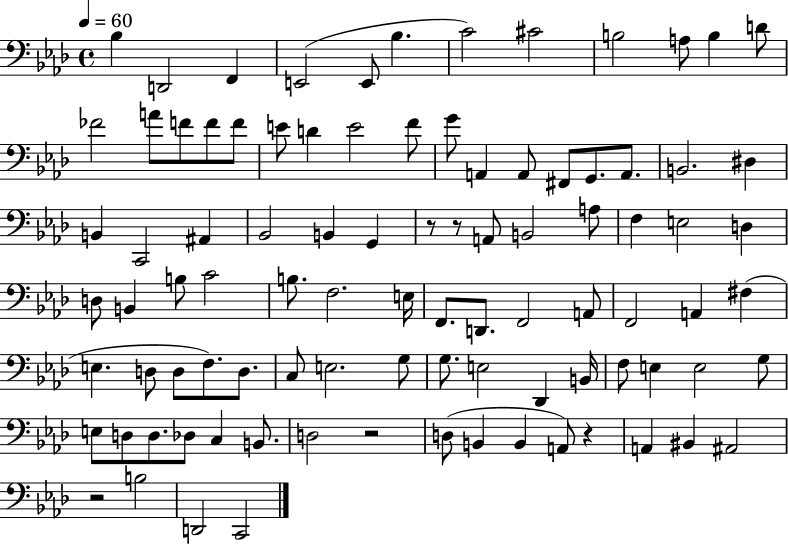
{
  \clef bass
  \time 4/4
  \defaultTimeSignature
  \key aes \major
  \tempo 4 = 60
  bes4 d,2 f,4 | e,2( e,8 bes4. | c'2) cis'2 | b2 a8 b4 d'8 | \break fes'2 a'8 f'8 f'8 f'8 | e'8 d'4 e'2 f'8 | g'8 a,4 a,8 fis,8 g,8. a,8. | b,2. dis4 | \break b,4 c,2 ais,4 | bes,2 b,4 g,4 | r8 r8 a,8 b,2 a8 | f4 e2 d4 | \break d8 b,4 b8 c'2 | b8. f2. e16 | f,8. d,8. f,2 a,8 | f,2 a,4 fis4( | \break e4. d8 d8 f8.) d8. | c8 e2. g8 | g8. e2 des,4 b,16 | f8 e4 e2 g8 | \break e8 d8 d8. des8 c4 b,8. | d2 r2 | d8( b,4 b,4 a,8) r4 | a,4 bis,4 ais,2 | \break r2 b2 | d,2 c,2 | \bar "|."
}